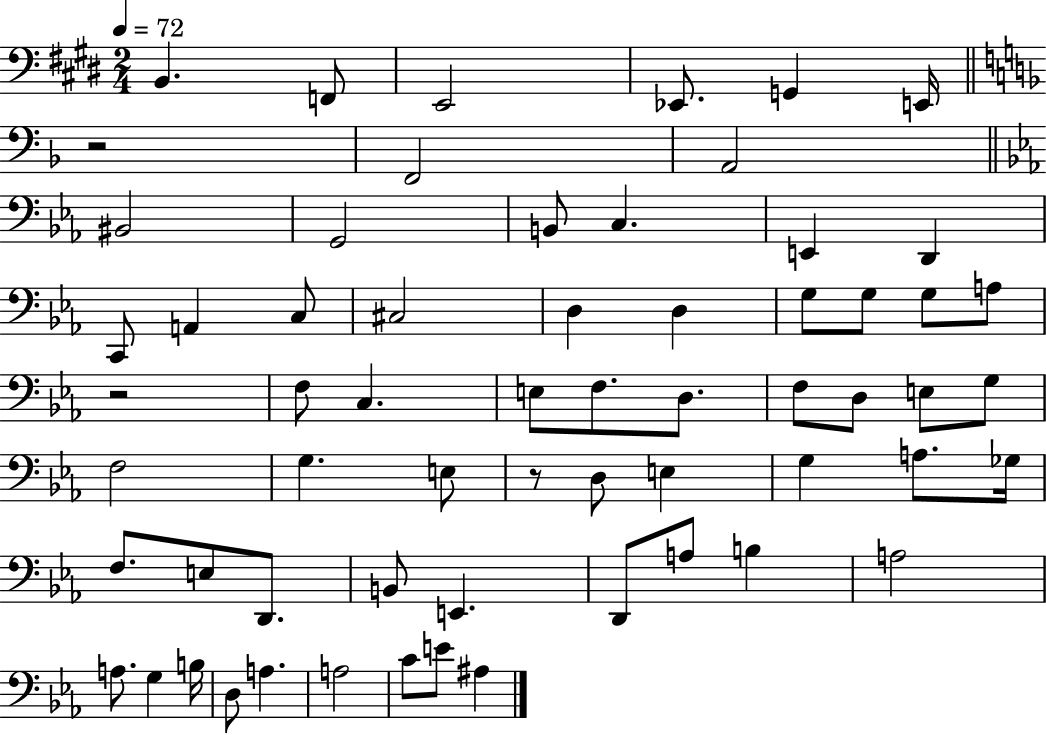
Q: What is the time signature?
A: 2/4